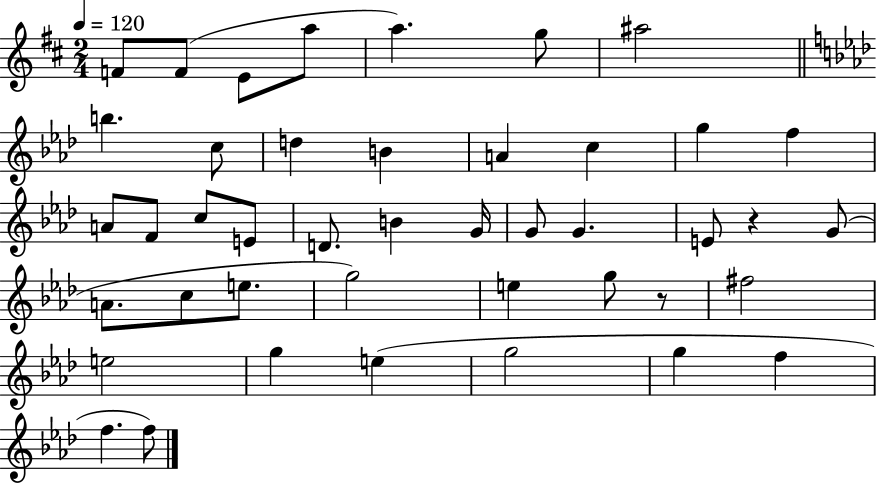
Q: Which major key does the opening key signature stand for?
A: D major